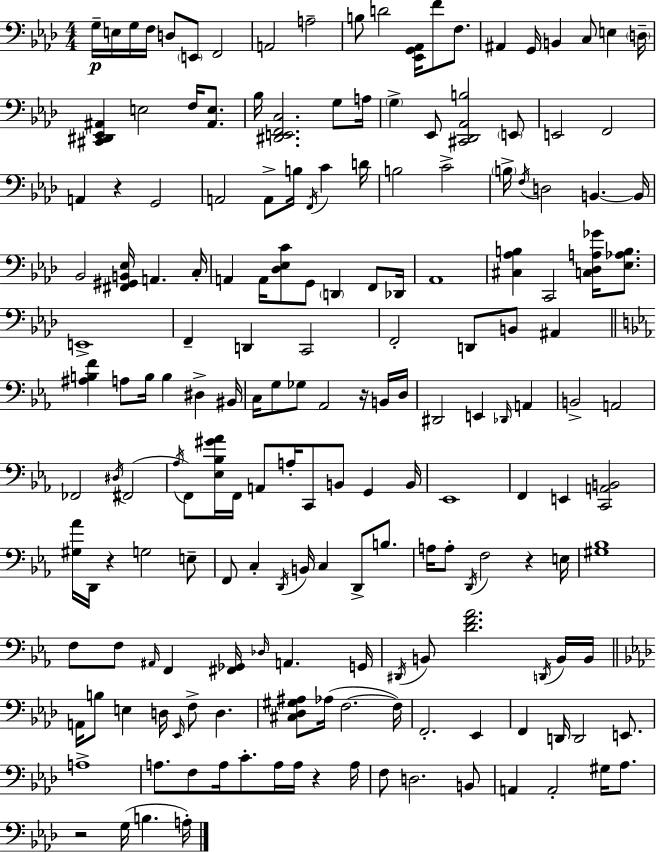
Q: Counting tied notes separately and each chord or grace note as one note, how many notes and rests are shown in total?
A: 180